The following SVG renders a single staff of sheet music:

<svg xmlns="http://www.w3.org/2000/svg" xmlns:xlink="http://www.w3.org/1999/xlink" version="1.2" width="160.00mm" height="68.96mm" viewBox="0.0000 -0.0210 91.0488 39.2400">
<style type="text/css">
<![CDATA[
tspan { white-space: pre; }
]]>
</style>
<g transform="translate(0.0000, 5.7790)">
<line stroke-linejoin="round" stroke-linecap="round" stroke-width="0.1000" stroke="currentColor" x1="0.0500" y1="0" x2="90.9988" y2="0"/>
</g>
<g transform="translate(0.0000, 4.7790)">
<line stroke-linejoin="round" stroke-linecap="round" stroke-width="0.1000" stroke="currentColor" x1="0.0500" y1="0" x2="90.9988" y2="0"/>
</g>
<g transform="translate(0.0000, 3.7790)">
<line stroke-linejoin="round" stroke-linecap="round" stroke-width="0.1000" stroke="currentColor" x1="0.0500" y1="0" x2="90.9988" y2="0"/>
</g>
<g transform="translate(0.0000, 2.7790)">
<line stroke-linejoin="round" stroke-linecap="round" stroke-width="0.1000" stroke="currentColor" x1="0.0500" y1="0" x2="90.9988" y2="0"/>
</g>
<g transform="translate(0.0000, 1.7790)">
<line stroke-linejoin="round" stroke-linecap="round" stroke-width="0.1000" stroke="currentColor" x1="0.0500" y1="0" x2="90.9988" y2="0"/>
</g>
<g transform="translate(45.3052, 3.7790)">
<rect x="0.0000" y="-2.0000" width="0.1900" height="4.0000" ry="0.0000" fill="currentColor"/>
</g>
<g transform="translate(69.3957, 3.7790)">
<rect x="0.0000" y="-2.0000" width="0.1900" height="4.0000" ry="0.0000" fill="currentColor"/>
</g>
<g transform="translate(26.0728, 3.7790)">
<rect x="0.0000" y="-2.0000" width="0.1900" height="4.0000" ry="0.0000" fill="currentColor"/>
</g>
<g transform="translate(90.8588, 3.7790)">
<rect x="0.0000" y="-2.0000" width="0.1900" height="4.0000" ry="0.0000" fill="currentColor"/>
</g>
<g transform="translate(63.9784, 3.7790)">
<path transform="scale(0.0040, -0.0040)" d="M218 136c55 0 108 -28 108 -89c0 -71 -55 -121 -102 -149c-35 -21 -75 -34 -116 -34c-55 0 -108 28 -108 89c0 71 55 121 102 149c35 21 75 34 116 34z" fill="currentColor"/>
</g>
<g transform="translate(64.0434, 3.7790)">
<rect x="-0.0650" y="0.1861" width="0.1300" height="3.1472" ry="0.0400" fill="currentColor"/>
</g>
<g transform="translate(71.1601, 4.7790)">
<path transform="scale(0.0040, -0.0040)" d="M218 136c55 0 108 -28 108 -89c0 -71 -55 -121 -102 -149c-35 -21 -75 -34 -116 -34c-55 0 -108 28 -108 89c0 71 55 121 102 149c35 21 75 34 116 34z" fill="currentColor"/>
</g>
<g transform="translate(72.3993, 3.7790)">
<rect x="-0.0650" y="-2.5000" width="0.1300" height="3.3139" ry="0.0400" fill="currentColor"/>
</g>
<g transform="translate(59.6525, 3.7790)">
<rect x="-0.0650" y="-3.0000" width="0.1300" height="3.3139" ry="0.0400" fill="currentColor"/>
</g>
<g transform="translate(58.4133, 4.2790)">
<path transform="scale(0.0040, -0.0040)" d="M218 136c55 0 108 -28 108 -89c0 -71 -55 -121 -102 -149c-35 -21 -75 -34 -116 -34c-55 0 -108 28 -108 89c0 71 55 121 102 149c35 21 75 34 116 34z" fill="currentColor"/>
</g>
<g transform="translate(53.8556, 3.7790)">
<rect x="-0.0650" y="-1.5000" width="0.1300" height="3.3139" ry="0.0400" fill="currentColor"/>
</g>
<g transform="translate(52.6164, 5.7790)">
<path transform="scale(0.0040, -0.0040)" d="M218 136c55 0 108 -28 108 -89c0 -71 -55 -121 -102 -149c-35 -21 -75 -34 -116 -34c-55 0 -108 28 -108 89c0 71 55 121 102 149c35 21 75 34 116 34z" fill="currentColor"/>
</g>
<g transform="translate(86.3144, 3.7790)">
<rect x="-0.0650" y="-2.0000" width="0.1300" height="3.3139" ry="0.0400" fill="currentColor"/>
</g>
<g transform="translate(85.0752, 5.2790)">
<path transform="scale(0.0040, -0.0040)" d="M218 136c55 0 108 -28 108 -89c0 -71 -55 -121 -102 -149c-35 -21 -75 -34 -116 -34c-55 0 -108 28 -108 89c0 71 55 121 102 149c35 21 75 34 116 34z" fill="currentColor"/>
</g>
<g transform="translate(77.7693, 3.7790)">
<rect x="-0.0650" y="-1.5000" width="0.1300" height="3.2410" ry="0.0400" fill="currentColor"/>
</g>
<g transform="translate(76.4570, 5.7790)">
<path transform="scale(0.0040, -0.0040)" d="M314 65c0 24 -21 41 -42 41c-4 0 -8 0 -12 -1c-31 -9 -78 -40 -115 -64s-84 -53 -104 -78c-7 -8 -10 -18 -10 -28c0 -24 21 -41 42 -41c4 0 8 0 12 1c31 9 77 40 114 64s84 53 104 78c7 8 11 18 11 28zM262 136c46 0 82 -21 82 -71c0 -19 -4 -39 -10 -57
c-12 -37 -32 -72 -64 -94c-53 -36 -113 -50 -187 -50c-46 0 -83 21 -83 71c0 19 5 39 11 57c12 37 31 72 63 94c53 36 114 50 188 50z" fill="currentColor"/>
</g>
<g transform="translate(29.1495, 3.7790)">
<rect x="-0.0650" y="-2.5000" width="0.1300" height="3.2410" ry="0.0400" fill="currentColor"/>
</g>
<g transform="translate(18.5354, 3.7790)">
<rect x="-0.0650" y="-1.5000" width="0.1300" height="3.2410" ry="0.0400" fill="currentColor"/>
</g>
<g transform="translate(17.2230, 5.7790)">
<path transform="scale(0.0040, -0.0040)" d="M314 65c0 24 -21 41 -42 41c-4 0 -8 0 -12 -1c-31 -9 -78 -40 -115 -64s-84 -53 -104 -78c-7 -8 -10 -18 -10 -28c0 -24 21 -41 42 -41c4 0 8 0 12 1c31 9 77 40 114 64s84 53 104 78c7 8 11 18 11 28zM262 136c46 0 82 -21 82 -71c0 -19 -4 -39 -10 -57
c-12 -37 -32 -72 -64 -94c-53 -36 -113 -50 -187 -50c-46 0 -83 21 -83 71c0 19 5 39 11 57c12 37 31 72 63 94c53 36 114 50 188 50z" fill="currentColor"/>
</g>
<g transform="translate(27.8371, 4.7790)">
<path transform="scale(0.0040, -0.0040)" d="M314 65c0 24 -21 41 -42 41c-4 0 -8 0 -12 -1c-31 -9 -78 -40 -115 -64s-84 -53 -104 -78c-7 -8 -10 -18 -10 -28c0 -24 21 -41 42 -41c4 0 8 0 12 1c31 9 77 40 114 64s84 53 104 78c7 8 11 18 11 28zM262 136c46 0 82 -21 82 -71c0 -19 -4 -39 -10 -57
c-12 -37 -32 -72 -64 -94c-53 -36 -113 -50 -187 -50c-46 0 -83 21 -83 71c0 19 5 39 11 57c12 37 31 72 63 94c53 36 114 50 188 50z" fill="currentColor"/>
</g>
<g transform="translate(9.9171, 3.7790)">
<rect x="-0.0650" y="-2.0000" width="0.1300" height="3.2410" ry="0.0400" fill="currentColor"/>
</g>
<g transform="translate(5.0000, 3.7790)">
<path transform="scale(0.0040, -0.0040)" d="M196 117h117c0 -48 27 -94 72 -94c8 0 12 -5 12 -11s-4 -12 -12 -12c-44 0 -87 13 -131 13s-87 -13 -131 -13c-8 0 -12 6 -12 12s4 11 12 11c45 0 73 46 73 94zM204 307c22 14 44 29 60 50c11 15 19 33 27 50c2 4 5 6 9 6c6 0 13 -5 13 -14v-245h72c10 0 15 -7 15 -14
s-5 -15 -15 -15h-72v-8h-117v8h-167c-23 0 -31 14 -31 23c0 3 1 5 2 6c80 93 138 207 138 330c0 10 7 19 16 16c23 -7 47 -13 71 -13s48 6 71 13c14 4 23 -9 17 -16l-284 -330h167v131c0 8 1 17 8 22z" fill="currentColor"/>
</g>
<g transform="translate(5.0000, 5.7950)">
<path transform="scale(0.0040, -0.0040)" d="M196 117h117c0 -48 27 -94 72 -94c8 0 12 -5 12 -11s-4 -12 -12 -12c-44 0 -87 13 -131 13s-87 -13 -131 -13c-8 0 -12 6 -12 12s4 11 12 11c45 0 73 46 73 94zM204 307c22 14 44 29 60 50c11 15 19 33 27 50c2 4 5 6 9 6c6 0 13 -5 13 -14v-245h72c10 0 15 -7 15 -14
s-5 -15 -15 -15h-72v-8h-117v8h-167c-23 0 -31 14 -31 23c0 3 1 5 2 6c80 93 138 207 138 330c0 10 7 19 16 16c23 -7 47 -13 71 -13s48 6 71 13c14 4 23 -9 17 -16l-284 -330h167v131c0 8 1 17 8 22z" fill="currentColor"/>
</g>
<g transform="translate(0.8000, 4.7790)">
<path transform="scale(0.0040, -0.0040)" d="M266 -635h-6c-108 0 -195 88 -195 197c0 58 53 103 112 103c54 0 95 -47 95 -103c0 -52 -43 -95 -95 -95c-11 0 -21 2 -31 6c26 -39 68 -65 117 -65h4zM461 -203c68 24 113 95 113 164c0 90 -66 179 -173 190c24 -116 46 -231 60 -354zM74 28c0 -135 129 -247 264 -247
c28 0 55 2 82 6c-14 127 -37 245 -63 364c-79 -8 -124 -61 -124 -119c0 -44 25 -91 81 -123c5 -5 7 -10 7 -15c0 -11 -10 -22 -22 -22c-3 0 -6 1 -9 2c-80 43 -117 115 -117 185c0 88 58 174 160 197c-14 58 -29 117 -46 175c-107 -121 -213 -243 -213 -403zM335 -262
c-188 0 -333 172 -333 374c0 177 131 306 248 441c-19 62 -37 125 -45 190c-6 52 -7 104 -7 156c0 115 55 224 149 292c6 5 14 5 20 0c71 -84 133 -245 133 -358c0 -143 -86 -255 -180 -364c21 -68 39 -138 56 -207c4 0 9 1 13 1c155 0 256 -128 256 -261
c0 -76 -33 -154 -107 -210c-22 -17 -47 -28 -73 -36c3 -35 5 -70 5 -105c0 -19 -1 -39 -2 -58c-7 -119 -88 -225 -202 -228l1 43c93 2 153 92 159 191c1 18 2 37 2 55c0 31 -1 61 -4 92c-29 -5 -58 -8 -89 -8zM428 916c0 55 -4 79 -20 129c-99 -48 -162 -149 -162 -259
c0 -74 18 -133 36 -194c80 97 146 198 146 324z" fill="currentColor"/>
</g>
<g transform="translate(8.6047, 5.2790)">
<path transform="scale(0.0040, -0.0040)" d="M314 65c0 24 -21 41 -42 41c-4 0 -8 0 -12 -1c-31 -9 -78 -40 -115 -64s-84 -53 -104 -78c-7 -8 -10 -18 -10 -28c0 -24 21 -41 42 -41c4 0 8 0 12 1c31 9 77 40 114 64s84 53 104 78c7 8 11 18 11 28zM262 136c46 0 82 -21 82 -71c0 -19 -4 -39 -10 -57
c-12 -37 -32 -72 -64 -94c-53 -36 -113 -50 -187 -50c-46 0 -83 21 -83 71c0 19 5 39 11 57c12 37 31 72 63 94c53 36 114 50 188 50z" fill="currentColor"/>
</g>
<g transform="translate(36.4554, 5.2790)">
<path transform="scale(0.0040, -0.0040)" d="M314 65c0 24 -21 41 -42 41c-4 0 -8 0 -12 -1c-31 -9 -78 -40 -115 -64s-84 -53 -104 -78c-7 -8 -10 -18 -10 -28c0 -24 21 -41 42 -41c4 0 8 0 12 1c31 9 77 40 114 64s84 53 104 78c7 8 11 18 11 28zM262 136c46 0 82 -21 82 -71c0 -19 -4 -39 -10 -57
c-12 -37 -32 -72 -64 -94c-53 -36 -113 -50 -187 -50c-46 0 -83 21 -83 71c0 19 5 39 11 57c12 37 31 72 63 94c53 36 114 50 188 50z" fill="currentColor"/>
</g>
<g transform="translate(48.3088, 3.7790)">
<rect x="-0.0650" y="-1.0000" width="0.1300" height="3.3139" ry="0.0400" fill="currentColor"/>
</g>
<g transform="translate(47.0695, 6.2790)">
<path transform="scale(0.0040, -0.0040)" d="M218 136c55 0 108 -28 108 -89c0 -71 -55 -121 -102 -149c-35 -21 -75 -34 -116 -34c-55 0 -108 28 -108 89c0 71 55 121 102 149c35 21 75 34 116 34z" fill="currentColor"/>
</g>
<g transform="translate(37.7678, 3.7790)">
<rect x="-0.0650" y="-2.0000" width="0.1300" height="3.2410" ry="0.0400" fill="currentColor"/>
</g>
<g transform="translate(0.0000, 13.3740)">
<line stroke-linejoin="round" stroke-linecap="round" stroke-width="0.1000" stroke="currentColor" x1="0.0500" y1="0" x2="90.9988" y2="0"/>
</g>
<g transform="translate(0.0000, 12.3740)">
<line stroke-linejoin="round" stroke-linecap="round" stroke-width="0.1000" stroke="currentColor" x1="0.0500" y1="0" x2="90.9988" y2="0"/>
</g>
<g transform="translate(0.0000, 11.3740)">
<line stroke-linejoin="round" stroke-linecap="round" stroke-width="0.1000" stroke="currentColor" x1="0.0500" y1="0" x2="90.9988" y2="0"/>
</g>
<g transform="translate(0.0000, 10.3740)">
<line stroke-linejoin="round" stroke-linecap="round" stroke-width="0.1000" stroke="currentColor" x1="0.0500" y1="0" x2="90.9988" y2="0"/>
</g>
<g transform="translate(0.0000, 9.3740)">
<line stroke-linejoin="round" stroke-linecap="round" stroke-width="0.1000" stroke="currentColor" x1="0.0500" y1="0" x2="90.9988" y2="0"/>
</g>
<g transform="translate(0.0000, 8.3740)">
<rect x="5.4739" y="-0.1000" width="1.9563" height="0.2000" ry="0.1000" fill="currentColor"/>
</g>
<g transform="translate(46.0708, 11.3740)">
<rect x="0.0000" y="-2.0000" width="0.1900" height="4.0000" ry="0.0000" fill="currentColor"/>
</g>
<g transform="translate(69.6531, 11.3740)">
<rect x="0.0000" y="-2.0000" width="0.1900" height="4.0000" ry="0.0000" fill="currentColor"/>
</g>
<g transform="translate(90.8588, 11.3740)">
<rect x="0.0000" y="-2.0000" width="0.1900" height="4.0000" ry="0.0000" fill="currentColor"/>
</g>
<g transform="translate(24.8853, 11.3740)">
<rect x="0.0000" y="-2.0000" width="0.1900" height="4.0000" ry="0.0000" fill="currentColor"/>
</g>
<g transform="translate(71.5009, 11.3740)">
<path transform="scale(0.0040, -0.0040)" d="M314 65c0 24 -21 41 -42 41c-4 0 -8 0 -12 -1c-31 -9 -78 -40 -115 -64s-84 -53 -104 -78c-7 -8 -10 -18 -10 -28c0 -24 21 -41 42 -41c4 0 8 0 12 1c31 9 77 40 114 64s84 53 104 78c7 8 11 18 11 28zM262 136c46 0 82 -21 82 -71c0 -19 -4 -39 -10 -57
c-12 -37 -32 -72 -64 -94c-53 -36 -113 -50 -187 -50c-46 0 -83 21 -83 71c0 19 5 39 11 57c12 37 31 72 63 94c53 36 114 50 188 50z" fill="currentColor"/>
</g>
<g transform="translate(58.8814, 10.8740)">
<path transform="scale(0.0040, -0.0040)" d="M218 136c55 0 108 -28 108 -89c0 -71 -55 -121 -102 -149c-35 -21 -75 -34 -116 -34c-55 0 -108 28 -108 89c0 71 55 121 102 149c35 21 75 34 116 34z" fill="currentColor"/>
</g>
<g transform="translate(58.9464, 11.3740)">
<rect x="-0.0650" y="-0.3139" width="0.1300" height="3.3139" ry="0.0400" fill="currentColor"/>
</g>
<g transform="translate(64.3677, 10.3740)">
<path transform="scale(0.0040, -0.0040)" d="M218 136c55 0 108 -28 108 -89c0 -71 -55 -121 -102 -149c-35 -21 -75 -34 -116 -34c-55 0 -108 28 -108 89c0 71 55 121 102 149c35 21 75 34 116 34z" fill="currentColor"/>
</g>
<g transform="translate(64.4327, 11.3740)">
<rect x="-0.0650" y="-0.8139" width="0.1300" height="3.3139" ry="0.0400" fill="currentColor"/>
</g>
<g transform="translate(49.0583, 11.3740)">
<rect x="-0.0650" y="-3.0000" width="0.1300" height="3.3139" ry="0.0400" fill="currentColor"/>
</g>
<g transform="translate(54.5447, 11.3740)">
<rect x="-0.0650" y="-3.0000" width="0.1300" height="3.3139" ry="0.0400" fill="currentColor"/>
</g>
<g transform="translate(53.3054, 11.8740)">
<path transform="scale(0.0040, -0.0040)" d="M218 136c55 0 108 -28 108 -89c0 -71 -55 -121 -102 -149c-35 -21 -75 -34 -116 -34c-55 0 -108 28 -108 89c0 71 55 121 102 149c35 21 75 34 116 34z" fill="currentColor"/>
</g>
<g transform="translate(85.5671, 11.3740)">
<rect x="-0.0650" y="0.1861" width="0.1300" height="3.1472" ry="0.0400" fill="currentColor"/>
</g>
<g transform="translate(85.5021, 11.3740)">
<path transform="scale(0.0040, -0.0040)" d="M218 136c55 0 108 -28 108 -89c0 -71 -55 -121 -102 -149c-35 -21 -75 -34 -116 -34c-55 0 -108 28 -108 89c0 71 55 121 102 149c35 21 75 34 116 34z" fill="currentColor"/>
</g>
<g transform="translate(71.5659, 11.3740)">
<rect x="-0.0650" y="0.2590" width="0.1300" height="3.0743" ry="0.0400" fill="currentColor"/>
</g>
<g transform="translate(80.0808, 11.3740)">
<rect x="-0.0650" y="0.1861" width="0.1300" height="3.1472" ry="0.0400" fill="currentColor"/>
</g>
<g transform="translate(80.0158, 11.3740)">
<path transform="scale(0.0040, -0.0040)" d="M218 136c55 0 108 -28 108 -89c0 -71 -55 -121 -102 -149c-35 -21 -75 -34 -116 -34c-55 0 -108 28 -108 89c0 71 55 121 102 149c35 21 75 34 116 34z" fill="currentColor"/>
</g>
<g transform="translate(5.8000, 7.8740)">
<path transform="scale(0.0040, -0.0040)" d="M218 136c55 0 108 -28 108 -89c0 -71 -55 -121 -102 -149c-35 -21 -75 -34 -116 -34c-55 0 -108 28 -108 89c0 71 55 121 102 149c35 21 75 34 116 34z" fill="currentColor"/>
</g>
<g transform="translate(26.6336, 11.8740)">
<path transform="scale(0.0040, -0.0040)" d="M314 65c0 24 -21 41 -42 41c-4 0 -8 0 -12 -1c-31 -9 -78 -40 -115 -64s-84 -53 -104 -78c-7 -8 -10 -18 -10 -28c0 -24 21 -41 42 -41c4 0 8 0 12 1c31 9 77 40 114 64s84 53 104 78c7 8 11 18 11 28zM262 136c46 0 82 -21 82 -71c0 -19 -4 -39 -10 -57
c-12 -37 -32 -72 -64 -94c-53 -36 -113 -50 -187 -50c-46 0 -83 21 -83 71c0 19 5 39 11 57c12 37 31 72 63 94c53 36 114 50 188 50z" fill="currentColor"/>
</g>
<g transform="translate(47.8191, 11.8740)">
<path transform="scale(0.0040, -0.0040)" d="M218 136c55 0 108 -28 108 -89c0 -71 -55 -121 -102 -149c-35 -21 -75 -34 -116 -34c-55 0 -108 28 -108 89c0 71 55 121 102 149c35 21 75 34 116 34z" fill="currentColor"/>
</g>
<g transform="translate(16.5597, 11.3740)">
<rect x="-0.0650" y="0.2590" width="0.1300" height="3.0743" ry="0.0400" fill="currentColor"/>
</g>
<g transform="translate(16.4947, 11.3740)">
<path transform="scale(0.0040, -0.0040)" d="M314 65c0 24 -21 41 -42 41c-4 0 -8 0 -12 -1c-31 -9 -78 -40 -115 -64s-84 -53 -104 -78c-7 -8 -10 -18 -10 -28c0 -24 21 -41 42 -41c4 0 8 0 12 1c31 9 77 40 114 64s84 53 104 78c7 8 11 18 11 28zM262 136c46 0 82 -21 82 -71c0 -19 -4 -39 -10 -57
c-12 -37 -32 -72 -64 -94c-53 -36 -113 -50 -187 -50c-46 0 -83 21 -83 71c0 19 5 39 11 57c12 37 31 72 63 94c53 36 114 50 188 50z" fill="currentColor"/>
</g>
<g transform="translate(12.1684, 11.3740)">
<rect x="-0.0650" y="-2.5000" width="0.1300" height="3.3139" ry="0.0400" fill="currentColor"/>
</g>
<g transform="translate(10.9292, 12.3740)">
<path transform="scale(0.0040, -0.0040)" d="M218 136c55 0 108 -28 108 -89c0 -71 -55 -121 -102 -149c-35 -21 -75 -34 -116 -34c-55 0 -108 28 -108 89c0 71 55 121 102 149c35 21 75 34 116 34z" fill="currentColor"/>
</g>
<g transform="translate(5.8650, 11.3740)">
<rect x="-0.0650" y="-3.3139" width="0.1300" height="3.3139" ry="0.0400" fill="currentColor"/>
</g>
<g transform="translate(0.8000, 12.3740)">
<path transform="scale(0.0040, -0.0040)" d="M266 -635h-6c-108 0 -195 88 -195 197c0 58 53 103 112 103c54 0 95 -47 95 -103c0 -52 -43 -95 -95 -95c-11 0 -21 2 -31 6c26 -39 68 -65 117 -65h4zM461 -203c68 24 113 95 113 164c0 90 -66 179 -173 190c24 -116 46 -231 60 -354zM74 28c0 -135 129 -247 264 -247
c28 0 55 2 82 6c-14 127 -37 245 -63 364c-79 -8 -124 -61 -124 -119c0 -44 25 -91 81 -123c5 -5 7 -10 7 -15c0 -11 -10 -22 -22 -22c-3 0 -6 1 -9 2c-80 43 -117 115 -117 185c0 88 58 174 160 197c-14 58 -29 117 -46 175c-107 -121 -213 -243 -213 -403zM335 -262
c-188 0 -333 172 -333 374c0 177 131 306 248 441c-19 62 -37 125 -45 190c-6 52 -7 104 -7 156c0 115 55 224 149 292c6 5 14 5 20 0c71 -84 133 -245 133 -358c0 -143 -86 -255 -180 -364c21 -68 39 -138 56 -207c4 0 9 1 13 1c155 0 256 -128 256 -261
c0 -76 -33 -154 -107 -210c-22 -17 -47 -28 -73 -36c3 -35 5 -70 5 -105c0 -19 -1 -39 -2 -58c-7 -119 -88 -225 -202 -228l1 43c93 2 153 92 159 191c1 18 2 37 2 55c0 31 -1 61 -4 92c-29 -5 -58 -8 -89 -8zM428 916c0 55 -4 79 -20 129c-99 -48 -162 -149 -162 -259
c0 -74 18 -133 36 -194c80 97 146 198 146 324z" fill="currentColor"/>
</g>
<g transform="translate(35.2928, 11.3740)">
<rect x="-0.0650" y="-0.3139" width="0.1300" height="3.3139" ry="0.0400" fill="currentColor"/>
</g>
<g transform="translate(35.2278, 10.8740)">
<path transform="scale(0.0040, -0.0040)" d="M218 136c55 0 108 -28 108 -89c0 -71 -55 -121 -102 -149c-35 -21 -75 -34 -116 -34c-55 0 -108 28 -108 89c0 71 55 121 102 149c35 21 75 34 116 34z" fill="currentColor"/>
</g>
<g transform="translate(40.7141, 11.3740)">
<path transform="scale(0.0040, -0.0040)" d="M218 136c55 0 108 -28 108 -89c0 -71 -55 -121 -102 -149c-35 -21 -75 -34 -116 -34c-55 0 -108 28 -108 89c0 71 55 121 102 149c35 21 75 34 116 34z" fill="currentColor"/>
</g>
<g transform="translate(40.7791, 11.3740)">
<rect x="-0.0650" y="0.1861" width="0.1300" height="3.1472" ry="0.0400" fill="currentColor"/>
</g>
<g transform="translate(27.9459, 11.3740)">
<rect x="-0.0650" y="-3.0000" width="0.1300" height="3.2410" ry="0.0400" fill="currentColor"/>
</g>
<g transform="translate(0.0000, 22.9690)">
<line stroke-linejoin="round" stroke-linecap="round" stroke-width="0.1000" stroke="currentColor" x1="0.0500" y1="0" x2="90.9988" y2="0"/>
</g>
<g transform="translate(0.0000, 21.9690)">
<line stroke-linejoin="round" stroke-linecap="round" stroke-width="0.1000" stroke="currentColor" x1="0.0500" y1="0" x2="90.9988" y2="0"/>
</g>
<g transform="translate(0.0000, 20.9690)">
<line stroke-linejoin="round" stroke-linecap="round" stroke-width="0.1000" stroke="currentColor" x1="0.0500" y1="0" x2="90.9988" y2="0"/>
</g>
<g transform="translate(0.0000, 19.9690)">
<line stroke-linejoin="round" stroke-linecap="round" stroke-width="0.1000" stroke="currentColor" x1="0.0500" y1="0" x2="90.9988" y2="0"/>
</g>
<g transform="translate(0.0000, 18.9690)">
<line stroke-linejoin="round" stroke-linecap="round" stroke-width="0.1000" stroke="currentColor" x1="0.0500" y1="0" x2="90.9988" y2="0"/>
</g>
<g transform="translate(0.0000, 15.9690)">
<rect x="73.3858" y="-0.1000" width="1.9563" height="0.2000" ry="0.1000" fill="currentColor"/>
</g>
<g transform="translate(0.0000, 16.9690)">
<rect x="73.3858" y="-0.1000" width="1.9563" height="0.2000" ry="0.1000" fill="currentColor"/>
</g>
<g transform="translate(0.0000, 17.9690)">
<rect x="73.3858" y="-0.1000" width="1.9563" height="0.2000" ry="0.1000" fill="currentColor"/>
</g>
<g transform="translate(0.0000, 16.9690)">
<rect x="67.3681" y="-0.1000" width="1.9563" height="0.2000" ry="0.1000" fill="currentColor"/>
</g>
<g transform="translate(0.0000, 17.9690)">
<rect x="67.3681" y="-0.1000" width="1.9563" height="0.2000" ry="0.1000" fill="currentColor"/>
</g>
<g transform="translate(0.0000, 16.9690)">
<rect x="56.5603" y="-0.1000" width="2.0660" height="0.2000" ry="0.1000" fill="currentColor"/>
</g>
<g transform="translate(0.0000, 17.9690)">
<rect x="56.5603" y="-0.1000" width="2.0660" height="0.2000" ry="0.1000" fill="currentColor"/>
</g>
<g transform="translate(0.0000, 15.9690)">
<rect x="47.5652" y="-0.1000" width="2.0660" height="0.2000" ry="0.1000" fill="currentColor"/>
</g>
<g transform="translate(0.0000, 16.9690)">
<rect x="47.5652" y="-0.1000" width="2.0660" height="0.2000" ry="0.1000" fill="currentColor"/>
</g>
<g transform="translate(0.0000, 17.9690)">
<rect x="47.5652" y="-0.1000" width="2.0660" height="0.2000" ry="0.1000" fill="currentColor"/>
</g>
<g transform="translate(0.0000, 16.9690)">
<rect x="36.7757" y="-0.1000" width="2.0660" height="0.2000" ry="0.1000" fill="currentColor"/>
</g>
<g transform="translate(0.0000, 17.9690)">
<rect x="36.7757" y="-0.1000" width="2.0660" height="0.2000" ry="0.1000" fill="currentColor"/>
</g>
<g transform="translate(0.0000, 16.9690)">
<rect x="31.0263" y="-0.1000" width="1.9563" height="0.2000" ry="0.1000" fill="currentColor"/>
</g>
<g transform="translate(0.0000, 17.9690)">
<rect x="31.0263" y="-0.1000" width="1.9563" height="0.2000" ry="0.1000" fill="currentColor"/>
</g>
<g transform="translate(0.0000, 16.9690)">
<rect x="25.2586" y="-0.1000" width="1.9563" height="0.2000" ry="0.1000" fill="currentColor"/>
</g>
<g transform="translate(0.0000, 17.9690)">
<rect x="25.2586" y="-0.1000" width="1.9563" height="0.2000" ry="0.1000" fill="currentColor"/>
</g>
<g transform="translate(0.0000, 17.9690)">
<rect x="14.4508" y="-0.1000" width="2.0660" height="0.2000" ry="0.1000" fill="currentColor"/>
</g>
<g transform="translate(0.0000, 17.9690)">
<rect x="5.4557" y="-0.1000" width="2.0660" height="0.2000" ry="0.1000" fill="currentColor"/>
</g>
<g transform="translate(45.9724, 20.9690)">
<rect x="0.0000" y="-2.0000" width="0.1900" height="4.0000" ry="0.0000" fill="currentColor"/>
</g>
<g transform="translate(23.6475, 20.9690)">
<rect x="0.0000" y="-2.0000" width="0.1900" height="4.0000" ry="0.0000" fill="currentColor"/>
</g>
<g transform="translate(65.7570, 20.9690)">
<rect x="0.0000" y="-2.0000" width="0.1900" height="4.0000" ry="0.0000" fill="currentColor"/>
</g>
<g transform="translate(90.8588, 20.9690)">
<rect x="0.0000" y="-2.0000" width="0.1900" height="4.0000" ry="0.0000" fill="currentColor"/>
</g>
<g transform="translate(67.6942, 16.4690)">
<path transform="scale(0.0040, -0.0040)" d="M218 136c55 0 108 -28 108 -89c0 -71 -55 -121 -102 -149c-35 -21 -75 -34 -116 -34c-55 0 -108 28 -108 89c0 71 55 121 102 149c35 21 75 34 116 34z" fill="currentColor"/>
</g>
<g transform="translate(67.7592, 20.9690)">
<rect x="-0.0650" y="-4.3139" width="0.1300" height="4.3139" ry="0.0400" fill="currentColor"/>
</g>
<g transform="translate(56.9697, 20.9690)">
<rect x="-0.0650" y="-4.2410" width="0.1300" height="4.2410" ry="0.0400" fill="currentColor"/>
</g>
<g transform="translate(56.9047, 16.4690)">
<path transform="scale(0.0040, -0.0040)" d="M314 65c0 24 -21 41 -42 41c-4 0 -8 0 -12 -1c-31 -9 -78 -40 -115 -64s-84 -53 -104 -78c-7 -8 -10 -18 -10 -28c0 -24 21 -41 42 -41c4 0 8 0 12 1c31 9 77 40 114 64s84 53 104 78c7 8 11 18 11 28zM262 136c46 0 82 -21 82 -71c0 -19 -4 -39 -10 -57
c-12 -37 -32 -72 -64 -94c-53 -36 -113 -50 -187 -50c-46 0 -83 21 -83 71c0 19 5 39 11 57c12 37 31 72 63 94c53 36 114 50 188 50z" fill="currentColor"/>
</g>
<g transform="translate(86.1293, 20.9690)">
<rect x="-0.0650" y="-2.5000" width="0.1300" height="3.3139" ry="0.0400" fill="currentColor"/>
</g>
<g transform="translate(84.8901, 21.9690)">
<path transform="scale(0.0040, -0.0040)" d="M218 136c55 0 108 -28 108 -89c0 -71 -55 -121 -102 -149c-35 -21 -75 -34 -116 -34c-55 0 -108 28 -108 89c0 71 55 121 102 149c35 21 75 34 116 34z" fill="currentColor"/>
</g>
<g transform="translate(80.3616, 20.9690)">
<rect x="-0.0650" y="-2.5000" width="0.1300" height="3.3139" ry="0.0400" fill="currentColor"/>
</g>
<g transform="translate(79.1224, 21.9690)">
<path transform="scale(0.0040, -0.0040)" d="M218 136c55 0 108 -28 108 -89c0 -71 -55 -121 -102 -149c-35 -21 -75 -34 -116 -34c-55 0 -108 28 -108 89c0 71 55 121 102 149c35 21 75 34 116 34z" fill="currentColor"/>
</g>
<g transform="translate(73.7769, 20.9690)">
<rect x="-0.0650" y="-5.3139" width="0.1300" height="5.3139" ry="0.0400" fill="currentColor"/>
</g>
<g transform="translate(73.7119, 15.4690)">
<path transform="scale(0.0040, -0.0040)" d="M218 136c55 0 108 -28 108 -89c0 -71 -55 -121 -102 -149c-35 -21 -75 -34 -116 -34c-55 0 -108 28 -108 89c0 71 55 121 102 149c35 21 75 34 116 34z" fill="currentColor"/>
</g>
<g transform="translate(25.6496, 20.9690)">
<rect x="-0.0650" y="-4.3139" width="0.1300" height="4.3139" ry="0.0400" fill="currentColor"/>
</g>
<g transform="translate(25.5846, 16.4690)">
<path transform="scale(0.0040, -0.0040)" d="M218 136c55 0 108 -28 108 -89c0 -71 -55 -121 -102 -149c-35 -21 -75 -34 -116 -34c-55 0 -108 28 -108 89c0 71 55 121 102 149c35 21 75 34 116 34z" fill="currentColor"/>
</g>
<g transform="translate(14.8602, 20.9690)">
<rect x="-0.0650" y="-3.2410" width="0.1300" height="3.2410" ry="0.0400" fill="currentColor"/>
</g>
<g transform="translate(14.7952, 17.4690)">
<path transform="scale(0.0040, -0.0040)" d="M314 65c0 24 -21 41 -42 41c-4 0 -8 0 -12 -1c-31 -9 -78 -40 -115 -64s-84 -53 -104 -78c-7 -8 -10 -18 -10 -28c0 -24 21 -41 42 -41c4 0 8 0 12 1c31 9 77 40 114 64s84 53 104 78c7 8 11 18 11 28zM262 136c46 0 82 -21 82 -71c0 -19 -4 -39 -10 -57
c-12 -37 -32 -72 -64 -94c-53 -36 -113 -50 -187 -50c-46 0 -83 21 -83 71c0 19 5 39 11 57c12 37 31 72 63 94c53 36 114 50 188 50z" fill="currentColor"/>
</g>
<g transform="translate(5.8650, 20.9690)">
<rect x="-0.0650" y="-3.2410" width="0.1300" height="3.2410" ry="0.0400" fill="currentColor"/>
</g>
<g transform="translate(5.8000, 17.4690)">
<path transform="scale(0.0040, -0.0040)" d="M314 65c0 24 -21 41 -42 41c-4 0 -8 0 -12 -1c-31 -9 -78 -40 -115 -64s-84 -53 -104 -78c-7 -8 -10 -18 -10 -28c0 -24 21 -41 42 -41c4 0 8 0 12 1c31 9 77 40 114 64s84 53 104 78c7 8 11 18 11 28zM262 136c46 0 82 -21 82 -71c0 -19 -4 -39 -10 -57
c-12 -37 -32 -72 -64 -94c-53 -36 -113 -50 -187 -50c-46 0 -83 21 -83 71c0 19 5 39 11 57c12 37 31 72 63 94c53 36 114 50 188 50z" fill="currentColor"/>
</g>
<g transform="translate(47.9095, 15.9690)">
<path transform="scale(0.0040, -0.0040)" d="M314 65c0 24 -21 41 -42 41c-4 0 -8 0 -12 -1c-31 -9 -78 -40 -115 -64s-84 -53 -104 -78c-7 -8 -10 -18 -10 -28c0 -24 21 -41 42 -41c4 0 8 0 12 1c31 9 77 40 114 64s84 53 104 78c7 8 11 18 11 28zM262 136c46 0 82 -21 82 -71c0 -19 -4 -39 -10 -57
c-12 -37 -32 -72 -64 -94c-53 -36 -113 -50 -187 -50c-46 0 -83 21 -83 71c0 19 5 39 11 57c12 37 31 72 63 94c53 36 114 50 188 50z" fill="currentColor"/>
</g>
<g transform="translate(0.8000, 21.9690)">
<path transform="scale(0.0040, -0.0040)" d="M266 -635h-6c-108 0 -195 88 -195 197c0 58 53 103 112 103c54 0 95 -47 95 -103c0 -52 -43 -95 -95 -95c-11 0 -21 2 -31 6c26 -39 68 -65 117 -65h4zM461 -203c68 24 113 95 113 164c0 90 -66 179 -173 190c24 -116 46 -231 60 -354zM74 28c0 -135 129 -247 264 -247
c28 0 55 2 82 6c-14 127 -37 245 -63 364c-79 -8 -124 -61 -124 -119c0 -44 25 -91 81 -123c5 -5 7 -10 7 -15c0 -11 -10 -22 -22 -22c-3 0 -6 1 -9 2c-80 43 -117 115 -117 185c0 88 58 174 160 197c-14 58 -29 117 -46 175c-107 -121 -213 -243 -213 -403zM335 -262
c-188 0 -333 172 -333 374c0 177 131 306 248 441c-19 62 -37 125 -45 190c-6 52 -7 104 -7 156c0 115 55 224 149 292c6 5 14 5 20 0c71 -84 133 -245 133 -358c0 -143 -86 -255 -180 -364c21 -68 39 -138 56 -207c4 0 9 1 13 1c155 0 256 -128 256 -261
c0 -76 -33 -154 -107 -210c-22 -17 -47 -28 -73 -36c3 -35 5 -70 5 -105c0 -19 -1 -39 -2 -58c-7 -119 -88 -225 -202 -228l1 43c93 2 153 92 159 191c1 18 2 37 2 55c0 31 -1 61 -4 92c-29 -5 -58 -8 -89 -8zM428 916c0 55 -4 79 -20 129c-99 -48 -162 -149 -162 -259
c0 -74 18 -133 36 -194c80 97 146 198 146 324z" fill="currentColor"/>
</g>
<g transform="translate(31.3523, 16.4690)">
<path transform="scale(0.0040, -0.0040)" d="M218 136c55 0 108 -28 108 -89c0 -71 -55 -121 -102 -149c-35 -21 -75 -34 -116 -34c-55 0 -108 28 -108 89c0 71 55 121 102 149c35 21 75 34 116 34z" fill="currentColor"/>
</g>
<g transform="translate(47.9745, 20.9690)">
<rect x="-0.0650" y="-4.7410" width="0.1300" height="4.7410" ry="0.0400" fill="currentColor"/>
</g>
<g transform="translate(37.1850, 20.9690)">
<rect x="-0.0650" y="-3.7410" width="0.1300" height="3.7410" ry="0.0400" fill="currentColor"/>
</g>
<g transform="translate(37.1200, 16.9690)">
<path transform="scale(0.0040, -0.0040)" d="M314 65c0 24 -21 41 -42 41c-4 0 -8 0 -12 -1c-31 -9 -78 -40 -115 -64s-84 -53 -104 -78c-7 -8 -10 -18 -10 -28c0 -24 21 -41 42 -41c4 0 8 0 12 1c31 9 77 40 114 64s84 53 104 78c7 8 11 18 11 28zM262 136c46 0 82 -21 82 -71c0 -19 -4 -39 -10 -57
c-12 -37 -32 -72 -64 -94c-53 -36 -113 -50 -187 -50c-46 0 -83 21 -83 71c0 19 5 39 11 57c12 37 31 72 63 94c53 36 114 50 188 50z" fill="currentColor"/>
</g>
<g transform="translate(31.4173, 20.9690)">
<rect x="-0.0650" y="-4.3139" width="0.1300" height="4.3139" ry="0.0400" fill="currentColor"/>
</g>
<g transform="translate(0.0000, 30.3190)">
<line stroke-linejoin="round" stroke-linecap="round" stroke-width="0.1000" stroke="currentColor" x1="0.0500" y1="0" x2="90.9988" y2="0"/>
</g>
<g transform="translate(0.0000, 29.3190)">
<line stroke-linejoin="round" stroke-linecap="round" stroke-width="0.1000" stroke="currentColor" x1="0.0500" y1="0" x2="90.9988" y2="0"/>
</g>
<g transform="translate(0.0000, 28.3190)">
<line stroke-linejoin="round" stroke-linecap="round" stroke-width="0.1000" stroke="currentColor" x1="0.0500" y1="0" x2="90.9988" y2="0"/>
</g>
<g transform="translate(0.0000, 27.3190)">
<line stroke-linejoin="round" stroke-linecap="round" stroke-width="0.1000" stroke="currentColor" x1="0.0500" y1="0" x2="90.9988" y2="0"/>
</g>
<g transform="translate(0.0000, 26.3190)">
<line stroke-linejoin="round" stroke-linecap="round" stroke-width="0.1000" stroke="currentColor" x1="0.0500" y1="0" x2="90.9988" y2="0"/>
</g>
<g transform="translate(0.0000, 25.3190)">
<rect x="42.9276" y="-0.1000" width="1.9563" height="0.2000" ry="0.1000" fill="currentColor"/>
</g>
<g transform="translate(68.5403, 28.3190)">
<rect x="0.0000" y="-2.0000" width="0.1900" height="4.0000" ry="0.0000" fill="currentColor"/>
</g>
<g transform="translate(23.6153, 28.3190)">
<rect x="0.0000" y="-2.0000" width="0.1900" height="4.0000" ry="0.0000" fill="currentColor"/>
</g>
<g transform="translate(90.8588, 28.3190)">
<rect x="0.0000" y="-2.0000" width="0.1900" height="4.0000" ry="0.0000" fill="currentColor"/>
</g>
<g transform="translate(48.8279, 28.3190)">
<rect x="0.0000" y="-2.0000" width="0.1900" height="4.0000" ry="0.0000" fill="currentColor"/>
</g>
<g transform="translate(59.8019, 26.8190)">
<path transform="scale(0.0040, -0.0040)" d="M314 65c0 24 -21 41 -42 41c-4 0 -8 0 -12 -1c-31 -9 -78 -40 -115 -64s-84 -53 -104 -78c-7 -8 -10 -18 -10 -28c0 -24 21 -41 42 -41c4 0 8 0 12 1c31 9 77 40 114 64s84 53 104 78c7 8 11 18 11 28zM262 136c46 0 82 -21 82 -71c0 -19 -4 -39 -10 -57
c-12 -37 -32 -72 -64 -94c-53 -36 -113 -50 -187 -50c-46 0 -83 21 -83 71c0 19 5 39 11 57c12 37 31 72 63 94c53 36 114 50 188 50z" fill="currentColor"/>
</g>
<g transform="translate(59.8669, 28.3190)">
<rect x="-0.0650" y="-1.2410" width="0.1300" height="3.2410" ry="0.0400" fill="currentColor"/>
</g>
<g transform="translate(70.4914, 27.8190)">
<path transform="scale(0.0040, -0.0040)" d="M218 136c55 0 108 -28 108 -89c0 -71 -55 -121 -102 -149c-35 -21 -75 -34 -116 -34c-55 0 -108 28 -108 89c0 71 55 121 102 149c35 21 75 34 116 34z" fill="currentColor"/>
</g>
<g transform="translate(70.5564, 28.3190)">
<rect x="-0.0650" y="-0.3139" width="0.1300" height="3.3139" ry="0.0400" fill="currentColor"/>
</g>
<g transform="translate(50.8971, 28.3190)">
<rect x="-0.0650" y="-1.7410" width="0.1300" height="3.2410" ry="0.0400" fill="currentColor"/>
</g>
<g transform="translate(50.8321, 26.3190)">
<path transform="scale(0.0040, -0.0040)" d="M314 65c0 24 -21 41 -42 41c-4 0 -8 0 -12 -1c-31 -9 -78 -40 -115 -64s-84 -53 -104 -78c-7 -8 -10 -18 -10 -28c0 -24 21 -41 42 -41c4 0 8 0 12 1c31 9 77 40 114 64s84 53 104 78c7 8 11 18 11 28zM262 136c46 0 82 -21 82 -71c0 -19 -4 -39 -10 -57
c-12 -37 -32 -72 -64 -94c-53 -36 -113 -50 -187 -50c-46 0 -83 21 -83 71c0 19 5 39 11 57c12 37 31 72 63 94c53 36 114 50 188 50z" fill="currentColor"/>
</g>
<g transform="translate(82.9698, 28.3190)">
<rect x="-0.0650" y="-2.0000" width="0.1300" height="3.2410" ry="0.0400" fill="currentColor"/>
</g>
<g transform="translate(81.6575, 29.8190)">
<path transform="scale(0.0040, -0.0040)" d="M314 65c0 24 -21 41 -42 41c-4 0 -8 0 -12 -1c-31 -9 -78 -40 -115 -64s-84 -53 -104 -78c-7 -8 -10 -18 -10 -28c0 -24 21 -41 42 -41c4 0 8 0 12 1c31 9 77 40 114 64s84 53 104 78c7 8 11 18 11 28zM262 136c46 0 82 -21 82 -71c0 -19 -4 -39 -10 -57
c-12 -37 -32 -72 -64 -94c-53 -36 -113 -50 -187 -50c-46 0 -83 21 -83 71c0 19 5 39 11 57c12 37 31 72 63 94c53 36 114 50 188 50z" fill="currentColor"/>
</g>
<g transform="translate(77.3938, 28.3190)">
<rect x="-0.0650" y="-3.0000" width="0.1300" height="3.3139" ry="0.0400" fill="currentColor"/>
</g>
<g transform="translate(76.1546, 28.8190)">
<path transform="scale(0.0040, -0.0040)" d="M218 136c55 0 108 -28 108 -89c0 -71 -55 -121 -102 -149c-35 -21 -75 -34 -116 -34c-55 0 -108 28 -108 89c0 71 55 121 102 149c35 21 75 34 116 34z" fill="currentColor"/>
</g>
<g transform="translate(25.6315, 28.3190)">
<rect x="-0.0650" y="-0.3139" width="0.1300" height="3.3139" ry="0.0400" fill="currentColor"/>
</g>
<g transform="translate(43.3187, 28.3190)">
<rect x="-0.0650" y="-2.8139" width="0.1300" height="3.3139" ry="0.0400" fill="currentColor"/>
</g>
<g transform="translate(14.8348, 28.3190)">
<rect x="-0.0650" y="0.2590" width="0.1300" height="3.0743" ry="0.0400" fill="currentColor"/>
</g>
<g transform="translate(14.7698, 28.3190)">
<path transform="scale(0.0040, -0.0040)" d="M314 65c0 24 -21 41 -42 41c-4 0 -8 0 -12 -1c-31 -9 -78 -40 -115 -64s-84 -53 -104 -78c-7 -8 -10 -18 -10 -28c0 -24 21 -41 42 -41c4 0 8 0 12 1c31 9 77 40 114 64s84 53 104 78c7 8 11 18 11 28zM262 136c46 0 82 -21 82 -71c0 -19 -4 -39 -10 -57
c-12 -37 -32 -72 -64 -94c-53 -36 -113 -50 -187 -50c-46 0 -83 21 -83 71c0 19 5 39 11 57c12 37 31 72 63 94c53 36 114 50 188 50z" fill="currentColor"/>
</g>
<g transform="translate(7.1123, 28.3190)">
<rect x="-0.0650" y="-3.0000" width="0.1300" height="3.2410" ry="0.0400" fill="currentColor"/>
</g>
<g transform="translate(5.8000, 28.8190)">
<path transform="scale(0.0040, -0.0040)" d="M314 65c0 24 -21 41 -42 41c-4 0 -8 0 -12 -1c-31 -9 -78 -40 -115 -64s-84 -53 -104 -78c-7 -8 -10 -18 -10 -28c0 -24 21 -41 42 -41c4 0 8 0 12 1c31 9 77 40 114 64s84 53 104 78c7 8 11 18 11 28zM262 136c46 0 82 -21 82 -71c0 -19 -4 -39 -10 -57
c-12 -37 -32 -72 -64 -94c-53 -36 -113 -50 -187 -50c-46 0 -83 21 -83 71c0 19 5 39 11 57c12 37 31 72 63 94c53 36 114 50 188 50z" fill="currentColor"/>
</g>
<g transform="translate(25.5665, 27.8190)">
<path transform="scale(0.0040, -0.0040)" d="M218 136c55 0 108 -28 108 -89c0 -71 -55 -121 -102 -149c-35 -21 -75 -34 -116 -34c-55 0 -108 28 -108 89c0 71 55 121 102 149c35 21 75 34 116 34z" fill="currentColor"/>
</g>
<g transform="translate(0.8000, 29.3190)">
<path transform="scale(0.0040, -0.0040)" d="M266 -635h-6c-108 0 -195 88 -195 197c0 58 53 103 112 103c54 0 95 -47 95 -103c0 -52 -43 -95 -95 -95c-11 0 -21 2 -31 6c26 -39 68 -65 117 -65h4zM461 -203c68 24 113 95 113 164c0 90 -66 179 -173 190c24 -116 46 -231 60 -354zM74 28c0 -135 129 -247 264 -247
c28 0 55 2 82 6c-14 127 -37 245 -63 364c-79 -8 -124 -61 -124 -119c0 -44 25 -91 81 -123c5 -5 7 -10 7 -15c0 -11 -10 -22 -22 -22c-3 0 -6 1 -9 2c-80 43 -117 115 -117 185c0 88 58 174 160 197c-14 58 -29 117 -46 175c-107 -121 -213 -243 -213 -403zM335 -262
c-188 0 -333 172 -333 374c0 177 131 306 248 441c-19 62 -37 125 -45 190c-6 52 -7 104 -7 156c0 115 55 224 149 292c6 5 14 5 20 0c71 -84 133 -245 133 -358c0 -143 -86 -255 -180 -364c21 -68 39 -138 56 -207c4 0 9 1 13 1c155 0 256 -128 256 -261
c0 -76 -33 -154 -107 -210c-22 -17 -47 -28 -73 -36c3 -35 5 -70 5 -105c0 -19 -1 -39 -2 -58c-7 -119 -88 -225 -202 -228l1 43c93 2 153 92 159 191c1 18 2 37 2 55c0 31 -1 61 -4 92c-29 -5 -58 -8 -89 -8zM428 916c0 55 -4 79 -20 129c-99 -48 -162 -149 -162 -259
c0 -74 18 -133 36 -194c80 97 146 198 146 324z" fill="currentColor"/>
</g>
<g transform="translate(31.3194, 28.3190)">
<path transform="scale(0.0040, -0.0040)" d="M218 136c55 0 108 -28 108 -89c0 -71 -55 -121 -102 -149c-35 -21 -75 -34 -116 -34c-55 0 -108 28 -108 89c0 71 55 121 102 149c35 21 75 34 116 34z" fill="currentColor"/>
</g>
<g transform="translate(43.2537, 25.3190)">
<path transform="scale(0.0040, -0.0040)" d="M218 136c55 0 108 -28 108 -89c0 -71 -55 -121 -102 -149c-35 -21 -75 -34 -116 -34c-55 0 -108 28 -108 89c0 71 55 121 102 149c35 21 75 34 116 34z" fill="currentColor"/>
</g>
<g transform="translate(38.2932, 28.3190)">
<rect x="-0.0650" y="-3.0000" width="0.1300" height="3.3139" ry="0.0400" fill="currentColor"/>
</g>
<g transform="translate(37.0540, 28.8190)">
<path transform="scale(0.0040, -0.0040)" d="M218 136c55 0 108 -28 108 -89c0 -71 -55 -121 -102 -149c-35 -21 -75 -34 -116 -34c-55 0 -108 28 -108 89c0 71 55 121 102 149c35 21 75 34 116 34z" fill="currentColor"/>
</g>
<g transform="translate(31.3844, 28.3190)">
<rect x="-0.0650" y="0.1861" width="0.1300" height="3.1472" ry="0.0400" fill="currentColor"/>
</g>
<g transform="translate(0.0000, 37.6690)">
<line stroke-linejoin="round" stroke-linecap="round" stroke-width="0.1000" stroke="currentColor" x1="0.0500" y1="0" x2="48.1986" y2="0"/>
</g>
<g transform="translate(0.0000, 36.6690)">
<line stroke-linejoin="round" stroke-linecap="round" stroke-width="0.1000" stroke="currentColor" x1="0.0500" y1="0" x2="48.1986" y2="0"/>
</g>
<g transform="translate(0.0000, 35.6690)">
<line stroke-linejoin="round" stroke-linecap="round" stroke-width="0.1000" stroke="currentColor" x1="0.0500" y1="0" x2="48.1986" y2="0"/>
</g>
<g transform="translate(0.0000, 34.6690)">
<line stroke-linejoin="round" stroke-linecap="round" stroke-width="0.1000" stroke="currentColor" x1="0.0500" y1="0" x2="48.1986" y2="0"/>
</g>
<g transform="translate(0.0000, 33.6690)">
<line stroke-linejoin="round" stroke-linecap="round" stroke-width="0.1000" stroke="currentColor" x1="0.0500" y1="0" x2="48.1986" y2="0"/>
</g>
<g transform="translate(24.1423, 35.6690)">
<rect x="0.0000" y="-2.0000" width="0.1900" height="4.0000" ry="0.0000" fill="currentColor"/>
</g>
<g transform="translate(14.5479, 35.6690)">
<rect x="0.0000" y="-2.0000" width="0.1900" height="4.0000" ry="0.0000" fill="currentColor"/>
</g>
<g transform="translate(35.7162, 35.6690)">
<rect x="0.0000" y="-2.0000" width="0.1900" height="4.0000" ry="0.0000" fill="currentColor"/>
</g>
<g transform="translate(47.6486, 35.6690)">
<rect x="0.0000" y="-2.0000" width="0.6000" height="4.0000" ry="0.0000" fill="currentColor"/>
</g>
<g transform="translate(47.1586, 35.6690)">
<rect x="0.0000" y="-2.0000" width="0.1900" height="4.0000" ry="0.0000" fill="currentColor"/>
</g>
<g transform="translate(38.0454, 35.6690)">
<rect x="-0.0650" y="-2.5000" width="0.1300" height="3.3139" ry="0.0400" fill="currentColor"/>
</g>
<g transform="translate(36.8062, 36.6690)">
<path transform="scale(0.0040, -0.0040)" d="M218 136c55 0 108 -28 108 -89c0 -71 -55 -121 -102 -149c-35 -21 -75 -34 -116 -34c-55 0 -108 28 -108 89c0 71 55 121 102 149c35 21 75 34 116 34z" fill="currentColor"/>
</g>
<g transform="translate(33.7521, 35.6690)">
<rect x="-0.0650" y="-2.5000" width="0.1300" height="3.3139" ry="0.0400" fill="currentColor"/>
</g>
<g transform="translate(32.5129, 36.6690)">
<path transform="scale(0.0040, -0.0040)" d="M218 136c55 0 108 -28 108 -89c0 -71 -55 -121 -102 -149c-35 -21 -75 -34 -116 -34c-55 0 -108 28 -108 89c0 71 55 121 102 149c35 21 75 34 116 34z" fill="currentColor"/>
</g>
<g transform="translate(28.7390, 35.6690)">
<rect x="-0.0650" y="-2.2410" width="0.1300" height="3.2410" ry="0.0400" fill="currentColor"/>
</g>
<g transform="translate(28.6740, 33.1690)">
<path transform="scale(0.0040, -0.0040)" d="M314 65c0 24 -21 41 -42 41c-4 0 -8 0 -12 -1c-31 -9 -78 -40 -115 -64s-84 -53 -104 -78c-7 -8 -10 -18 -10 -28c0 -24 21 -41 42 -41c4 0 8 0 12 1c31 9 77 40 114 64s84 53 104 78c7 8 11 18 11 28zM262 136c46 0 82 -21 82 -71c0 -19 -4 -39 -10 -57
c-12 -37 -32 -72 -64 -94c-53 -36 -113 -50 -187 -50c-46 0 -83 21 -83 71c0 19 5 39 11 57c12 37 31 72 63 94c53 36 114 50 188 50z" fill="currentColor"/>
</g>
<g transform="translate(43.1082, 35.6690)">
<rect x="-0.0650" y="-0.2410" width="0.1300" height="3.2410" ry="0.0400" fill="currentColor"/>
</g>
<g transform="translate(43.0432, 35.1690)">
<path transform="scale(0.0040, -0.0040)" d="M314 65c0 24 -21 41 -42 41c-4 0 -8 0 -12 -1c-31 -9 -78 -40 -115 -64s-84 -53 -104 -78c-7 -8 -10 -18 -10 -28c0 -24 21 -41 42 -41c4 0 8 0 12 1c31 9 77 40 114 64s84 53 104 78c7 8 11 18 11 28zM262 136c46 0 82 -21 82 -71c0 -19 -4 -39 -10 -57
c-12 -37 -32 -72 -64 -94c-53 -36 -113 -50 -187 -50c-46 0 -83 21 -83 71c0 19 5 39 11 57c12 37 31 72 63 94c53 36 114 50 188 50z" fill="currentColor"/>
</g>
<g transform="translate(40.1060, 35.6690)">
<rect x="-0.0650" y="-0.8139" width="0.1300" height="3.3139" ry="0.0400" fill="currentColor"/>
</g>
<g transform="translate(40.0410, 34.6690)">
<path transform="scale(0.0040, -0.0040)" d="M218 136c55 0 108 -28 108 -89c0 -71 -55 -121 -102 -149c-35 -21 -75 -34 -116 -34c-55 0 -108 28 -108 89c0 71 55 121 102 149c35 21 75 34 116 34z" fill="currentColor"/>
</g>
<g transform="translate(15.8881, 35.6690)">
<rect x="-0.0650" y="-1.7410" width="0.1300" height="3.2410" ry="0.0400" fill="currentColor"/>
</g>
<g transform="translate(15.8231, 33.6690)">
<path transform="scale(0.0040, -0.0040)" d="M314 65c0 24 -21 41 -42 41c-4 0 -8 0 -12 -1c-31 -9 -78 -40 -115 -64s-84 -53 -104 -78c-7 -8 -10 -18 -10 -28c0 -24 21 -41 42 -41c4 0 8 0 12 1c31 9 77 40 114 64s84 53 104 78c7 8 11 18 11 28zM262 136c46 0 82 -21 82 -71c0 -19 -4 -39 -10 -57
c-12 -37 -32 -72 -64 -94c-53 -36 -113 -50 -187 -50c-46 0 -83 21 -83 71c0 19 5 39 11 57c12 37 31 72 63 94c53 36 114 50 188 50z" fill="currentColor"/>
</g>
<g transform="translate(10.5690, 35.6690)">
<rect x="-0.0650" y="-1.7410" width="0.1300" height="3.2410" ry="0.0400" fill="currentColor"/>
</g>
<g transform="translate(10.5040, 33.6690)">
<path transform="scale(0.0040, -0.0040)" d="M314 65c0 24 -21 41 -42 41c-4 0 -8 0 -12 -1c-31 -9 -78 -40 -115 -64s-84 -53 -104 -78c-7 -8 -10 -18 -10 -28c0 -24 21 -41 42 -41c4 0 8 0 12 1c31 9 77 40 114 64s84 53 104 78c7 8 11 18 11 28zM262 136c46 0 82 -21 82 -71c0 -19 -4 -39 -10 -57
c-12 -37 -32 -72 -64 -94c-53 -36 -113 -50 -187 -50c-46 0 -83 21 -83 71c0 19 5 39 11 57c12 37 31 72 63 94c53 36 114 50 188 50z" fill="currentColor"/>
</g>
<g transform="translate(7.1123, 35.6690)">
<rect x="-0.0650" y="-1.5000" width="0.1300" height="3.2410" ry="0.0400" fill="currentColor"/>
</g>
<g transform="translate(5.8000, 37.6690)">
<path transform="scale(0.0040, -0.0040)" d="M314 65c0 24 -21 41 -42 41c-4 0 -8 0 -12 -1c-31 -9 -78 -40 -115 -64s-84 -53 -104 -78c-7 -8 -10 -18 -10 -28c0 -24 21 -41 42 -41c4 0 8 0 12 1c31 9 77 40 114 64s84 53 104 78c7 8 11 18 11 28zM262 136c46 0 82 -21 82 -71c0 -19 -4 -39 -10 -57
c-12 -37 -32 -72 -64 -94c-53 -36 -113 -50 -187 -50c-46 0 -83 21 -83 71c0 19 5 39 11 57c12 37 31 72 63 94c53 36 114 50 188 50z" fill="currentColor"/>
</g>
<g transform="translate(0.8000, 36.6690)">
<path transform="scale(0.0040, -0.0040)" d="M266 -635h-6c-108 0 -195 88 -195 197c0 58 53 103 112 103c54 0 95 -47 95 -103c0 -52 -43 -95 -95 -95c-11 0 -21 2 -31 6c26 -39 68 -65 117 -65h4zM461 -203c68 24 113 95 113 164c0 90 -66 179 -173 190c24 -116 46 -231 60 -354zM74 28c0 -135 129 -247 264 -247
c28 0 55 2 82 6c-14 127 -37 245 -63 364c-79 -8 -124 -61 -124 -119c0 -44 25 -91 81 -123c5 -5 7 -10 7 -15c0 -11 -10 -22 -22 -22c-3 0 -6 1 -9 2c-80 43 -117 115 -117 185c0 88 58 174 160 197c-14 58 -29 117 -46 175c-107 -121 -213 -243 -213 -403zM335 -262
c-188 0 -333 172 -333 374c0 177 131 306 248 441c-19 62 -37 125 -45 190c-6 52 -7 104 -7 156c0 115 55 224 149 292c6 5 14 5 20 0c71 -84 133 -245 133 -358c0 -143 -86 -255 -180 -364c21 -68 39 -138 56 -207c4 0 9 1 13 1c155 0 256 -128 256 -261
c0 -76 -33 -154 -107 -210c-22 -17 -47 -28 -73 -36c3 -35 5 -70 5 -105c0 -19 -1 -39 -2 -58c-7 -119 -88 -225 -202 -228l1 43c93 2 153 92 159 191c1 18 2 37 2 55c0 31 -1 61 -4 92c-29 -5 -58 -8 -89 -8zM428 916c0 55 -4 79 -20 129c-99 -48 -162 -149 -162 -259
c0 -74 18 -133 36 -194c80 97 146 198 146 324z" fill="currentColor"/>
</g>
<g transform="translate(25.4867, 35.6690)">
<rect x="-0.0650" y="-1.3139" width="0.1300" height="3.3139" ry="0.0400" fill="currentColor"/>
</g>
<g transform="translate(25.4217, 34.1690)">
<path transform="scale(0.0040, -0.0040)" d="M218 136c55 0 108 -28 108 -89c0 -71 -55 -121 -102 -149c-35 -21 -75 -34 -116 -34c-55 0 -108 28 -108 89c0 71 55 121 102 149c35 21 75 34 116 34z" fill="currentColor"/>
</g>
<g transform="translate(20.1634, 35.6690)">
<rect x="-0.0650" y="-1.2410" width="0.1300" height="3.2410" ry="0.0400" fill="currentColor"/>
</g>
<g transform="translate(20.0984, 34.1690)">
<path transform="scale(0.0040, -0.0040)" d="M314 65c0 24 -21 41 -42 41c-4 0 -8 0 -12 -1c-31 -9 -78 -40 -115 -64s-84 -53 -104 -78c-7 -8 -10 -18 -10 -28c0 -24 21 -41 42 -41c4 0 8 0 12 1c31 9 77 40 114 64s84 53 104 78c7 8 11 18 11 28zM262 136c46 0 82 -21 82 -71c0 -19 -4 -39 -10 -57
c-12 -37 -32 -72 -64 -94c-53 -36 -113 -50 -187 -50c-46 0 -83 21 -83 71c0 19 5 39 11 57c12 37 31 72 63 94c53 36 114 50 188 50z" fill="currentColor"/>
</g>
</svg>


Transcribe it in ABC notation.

X:1
T:
M:4/4
L:1/8
K:C
F4 E4 | G4 F4 | D2 E2 A2 B2 | G2 E4 F2 |
b2 G2 B4 | A4 c2 B2 | A2 A2 c2 d2 | B4 B2 B2 |
b4 b4 | d'2 d'2 c'4 | e'4 d'4 | d'2 f'2 G2 G2 |
A4 B4 | c2 B2 A2 a2 | f4 e4 | c2 A2 F4 |
E4 f4 | f4 e4 | e2 g4 G2 | G2 d2 c4 |]